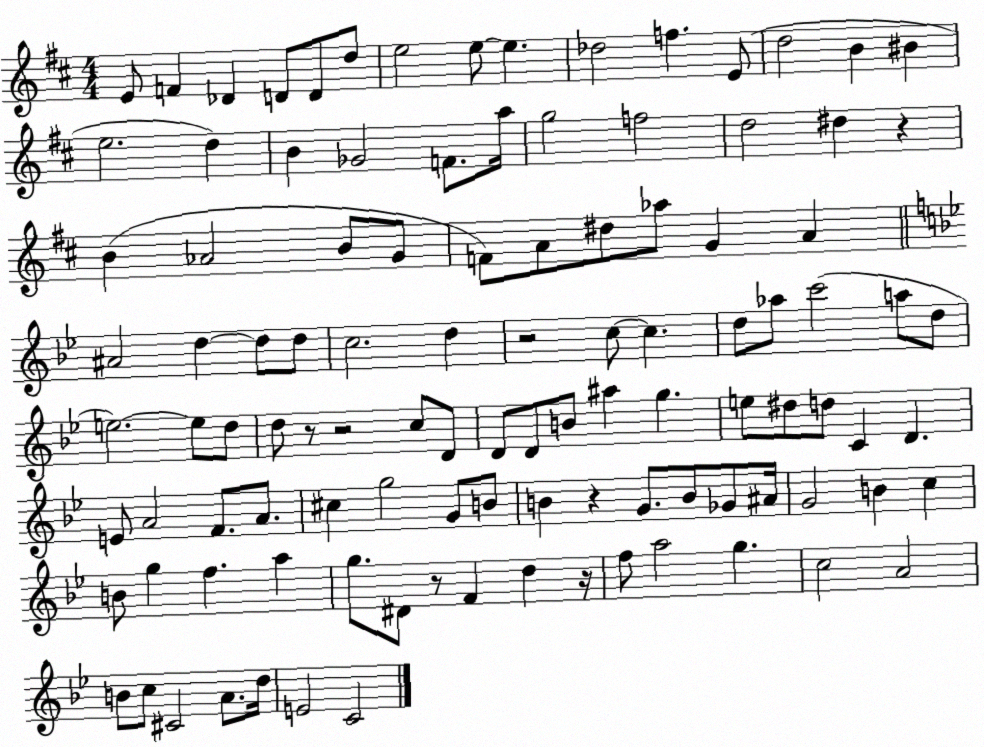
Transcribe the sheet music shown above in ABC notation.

X:1
T:
M:4/4
L:1/8
K:D
E =F2 _D2 =D =D =d | e4 e- e3 | _d4 =f3 (E | d4 B2 ^B2 |
e6 d2) | B2 _G4 =F3/2 a/2 | g4 =f4 | d4 ^d2 z2 |
(B2 _A4 B G | =F) A ^d _a G2 =A2 ||
K:Bb
^A4 d2- d d | c6 d2 | z4 c- c3 | d _a (c'4 =a d |
=e6-) =e d | d z z4 c D | D D =B ^a2 g3 | =e ^d =d C2 =D3 |
=E A4 F3/2 A3/2 | ^c2 g4 G =B | =B2 z2 G3/2 =B _G ^A/2 | G4 =B2 c2 |
=B g2 f3 a2 | g3/2 ^D z F2 =d2 z/2 | f a4 g3 | c4 A4 |
=B c ^C4 A3/2 d/2 | =E4 C4 |]